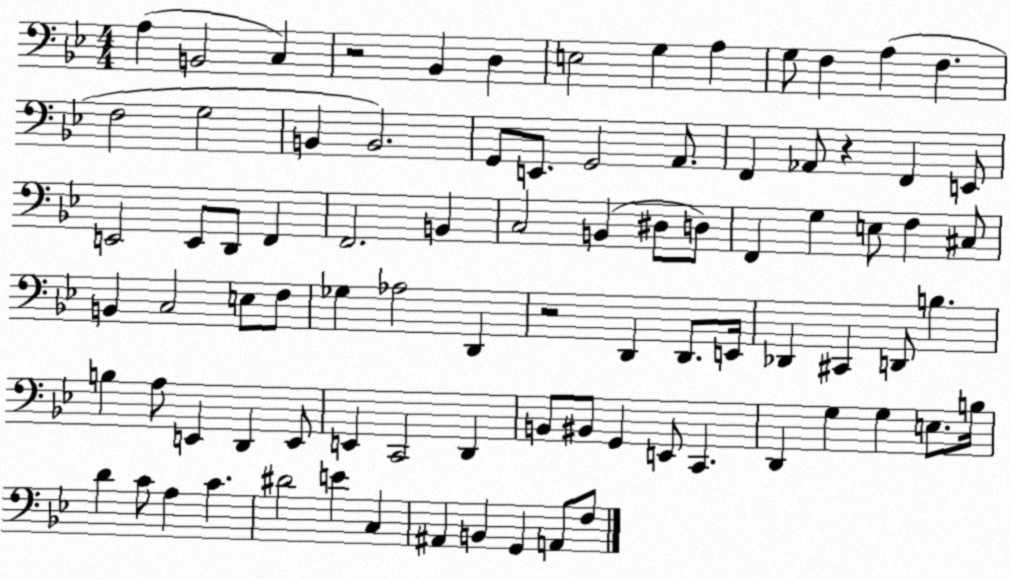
X:1
T:
M:4/4
L:1/8
K:Bb clef=bass
(A,2 =B,,4 C,2) | z4 B,,2 D,2 | =E,4 G,2 A,2 | G, F,2 (A,2 F,3 |
F,4 G,4 | =B,,2 =B,,6) | G,, =E,,3/2 G,,4 A,,3/2 | F,,2 _A,, z2 F,,2 =E,, |
=E,,4 =E,, D,, F,,2 | F,,6 =B,,2 | C,4 (=B,,2 ^D, =D,) | F,,2 G,2 =E, F,2 ^C, |
=B,,2 C,4 =E, F, | _G,2 _A,4 D,,2 | z4 D,,2 D,,3/2 =E,,/2 | _D,,2 ^C,,2 =D,, =B,3 |
=B,2 A, =E,,2 D,,2 =E,, | =E,,2 C,,4 D,,2 | =B,, ^B,, G,,2 =E,, C,,3 | D,,2 G,2 G,2 =E,3/2 =B,/2 |
D2 C A,2 C3 | ^D4 =E2 C,2 | ^A,,2 =B,,2 G,,2 =A,, F, |]